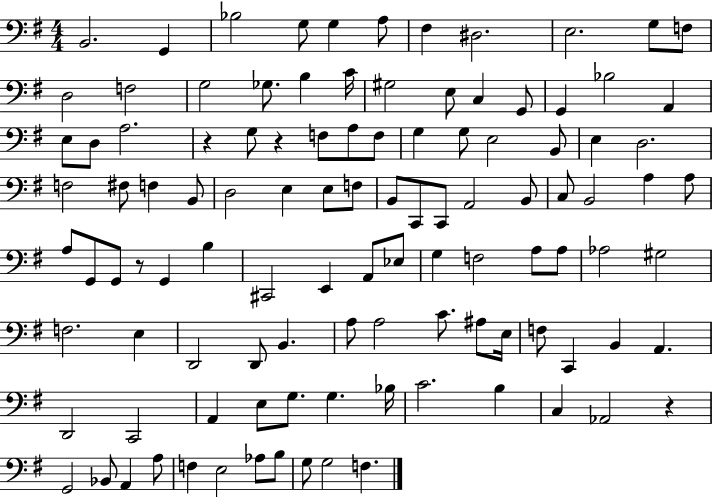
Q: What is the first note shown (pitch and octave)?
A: B2